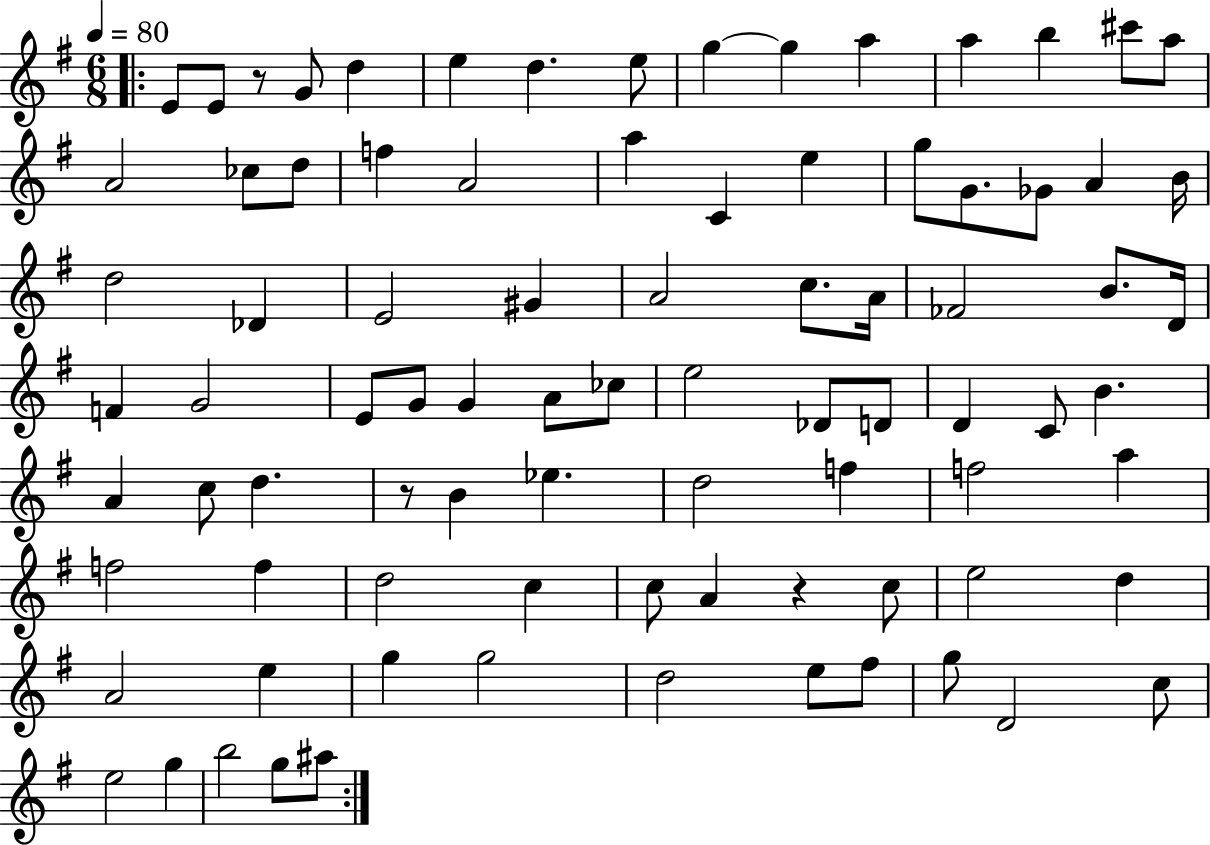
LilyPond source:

{
  \clef treble
  \numericTimeSignature
  \time 6/8
  \key g \major
  \tempo 4 = 80
  \repeat volta 2 { \bar ".|:" e'8 e'8 r8 g'8 d''4 | e''4 d''4. e''8 | g''4~ g''4 a''4 | a''4 b''4 cis'''8 a''8 | \break a'2 ces''8 d''8 | f''4 a'2 | a''4 c'4 e''4 | g''8 g'8. ges'8 a'4 b'16 | \break d''2 des'4 | e'2 gis'4 | a'2 c''8. a'16 | fes'2 b'8. d'16 | \break f'4 g'2 | e'8 g'8 g'4 a'8 ces''8 | e''2 des'8 d'8 | d'4 c'8 b'4. | \break a'4 c''8 d''4. | r8 b'4 ees''4. | d''2 f''4 | f''2 a''4 | \break f''2 f''4 | d''2 c''4 | c''8 a'4 r4 c''8 | e''2 d''4 | \break a'2 e''4 | g''4 g''2 | d''2 e''8 fis''8 | g''8 d'2 c''8 | \break e''2 g''4 | b''2 g''8 ais''8 | }
}